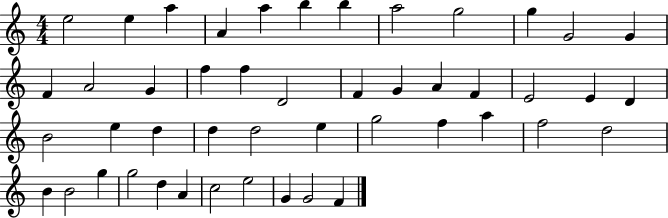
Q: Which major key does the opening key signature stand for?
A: C major